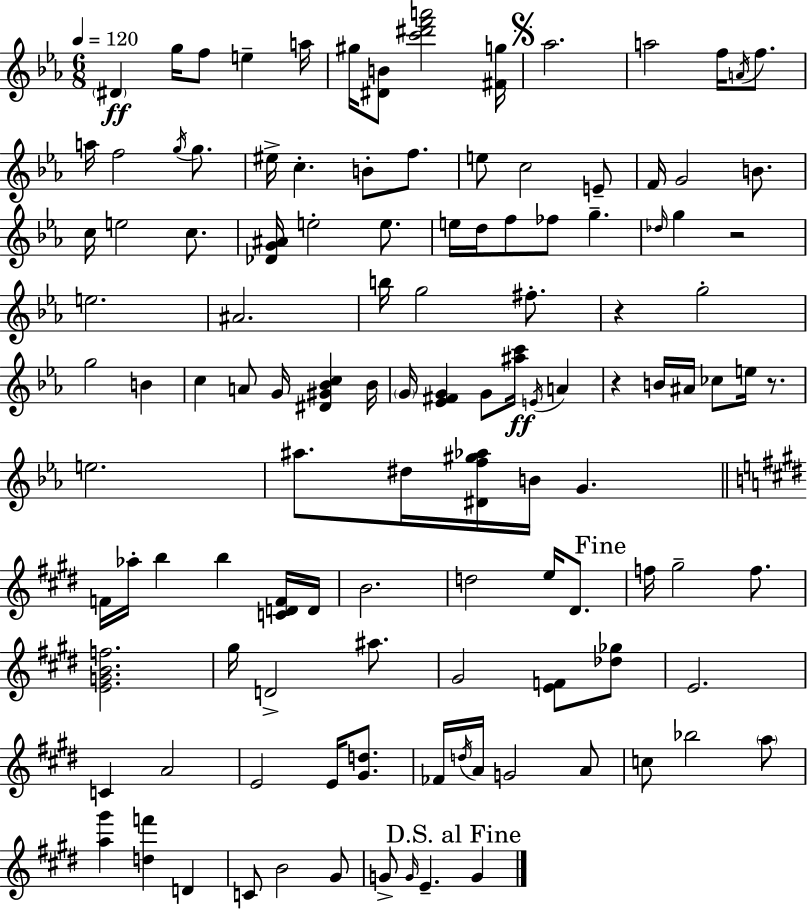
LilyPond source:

{
  \clef treble
  \numericTimeSignature
  \time 6/8
  \key c \minor
  \tempo 4 = 120
  \parenthesize dis'4\ff g''16 f''8 e''4-- a''16 | gis''16 <dis' b'>8 <c''' dis''' f''' a'''>2 <fis' g''>16 | \mark \markup { \musicglyph "scripts.segno" } aes''2. | a''2 f''16 \acciaccatura { a'16 } f''8. | \break a''16 f''2 \acciaccatura { g''16 } g''8. | eis''16-> c''4.-. b'8-. f''8. | e''8 c''2 e'8-- | f'16 g'2 b'8. | \break c''16 e''2 c''8. | <des' g' ais'>16 e''2-. e''8. | e''16 d''16 f''8 fes''8 g''4.-- | \grace { des''16 } g''4 r2 | \break e''2. | ais'2. | b''16 g''2 fis''8.-. | r4 g''2-. | \break g''2 b'4 | c''4 a'8 g'16 <dis' gis' bes' c''>4 bes'16 | \parenthesize g'16 <ees' fis' g'>4 g'8 <ais'' c'''>16\ff \acciaccatura { e'16 } a'4 | r4 b'16 ais'16 ces''8 e''16 r8. | \break e''2. | ais''8. dis''16 <dis' f'' gis'' aes''>16 b'16 g'4. | \bar "||" \break \key e \major f'16 aes''16-. b''4 b''4 <c' d' f'>16 d'16 | b'2. | d''2 e''16 dis'8. | \once \override Score.RehearsalMark.break-visibility = #begin-of-line-invisible \once \override Score.RehearsalMark.self-alignment-X = #RIGHT \mark "Fine" f''16 gis''2-- f''8. | \break <e' g' b' f''>2. | gis''16 d'2-> ais''8. | gis'2 <e' f'>8 <des'' ges''>8 | e'2. | \break c'4 a'2 | e'2 e'16 <gis' d''>8. | fes'16 \acciaccatura { d''16 } a'16 g'2 a'8 | c''8 bes''2 \parenthesize a''8 | \break <a'' gis'''>4 <d'' f'''>4 d'4 | c'8 b'2 gis'8 | g'8-> \grace { g'16 } e'4.-- g'4 | \once \override Score.RehearsalMark.break-visibility = #begin-of-line-invisible \once \override Score.RehearsalMark.self-alignment-X = #RIGHT \mark "D.S. al Fine" \bar "|."
}